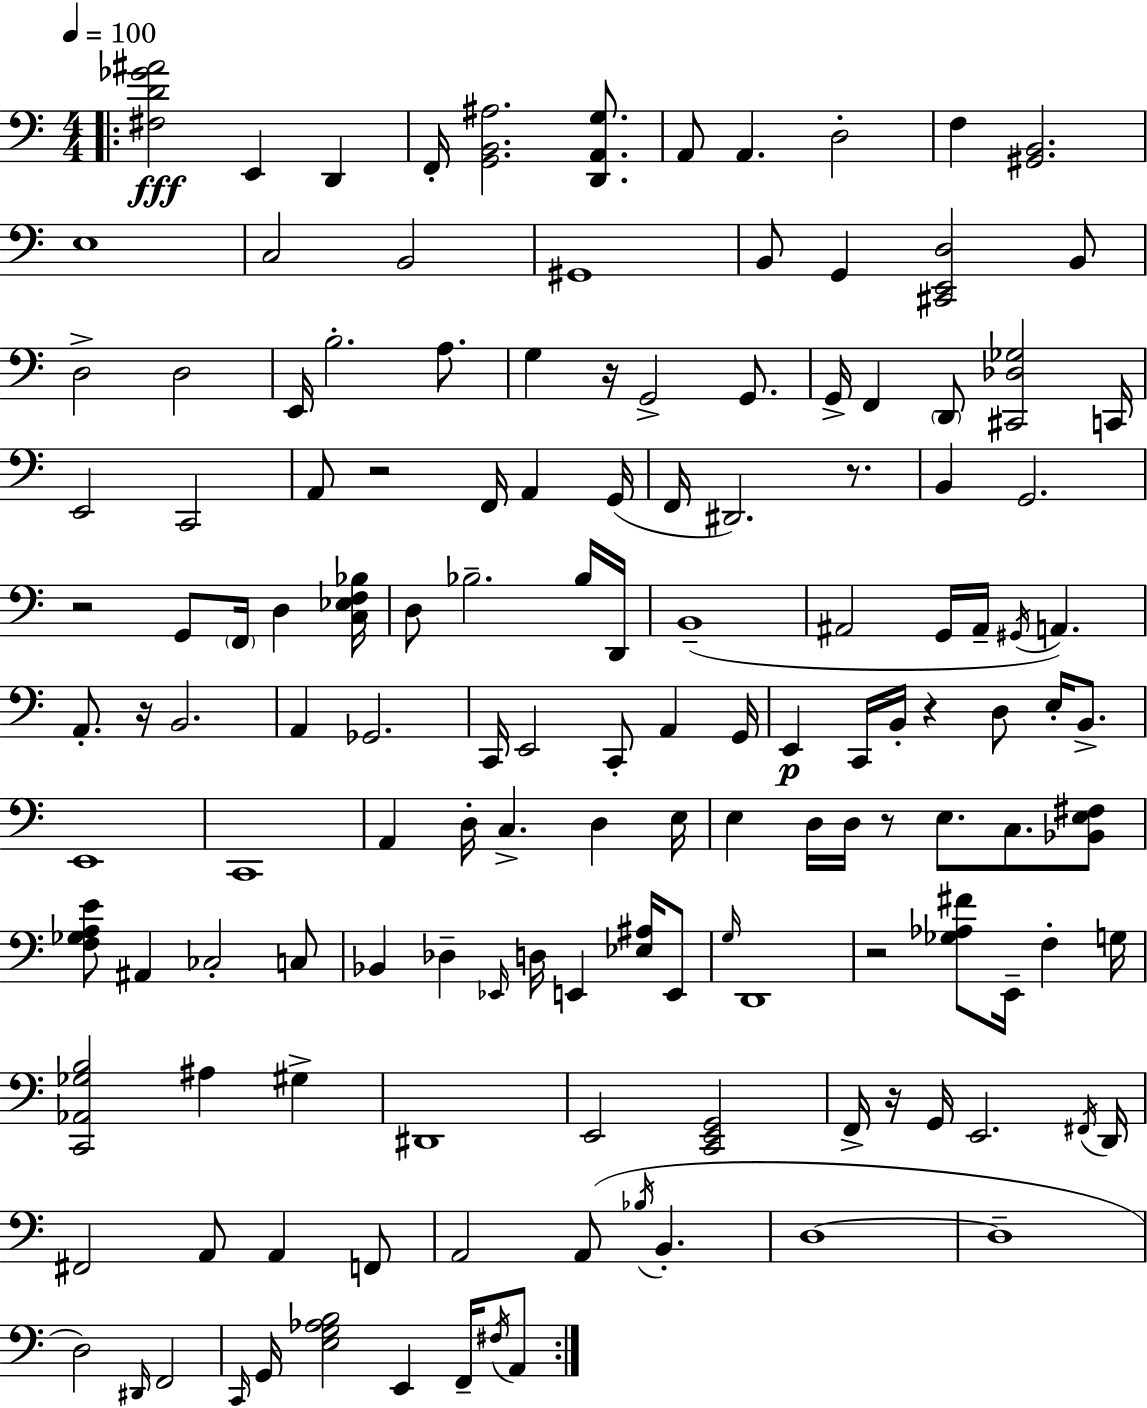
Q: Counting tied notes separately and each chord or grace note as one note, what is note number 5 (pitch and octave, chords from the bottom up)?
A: [G2,B2,A#3]